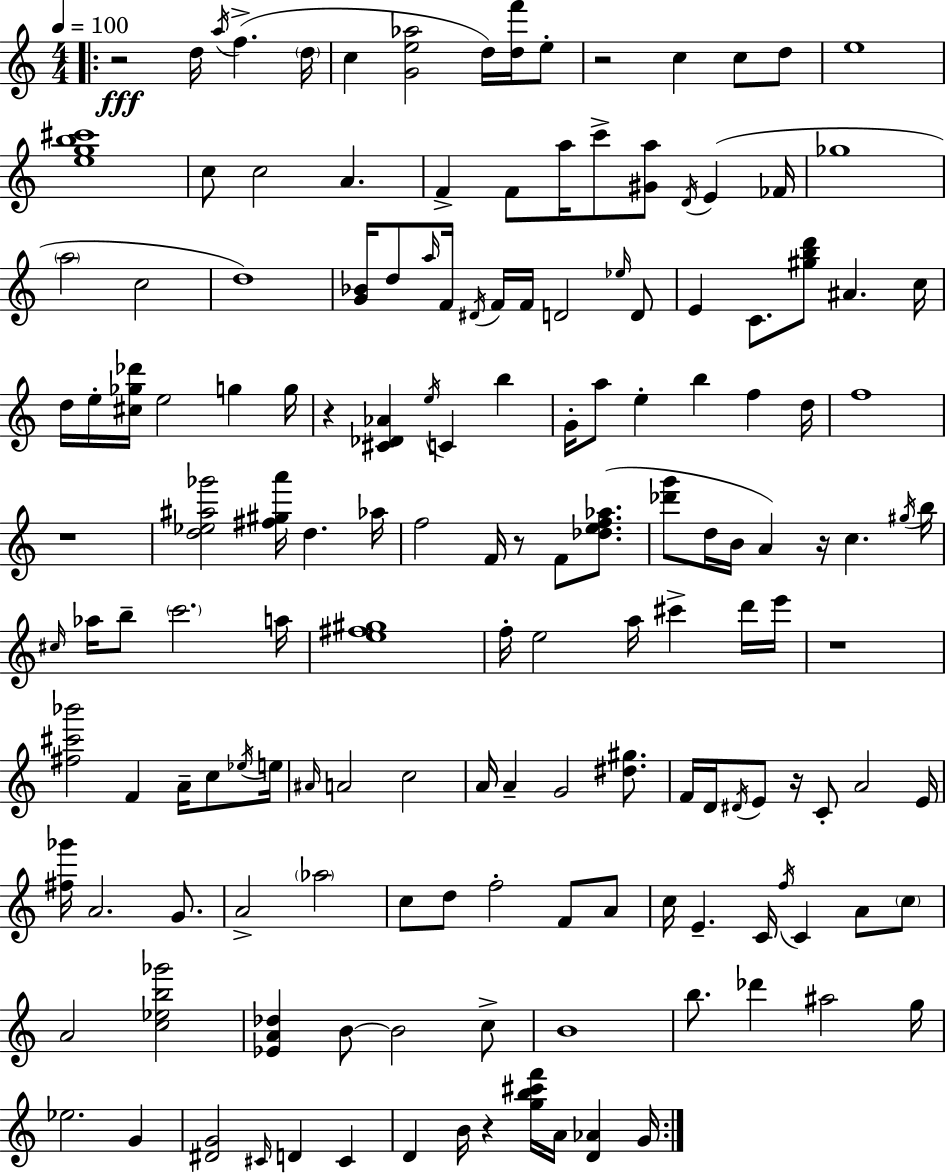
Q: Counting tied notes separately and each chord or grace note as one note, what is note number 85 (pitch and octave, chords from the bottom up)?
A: A5